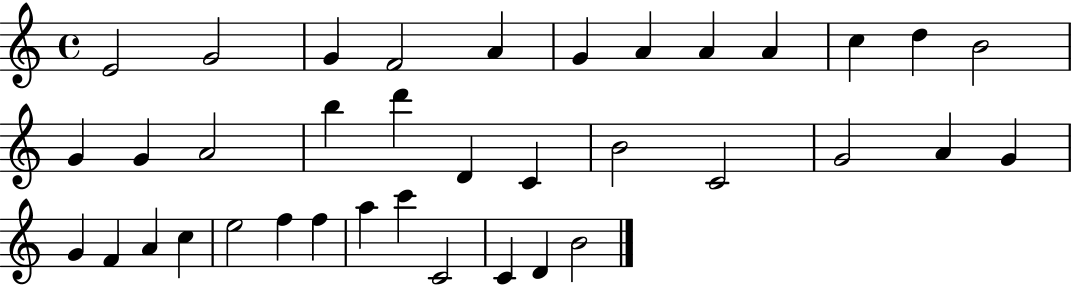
X:1
T:
M:C
L:1/8
K:C
E4 G4 | G2 F4 A2 | G2 A2 A2 A2 | c2 d2 B4 |
G2 G2 A4 | b2 d'2 D2 C2 | B4 C4 | G4 A2 G2 |
G2 F2 A2 c2 | e4 f2 f2 | a2 c'2 C4 | C2 D2 B4 |]